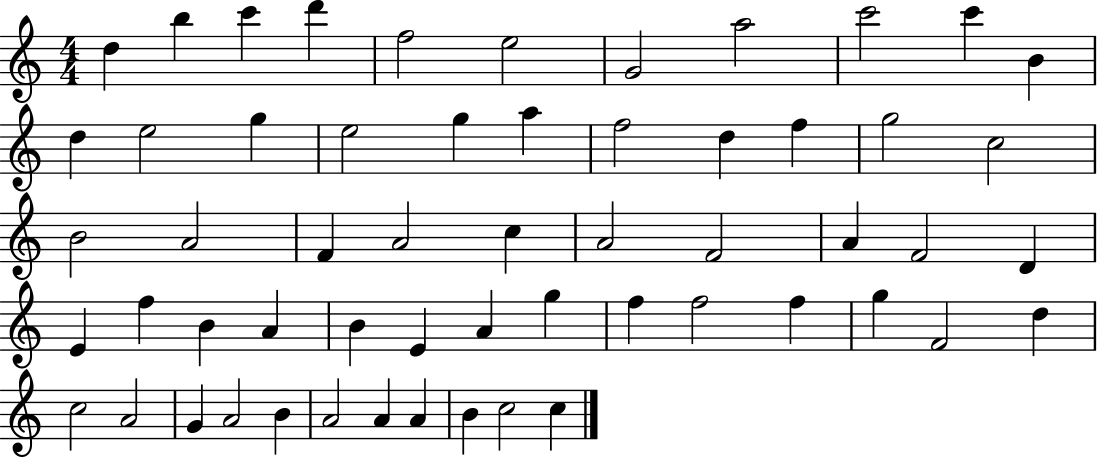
{
  \clef treble
  \numericTimeSignature
  \time 4/4
  \key c \major
  d''4 b''4 c'''4 d'''4 | f''2 e''2 | g'2 a''2 | c'''2 c'''4 b'4 | \break d''4 e''2 g''4 | e''2 g''4 a''4 | f''2 d''4 f''4 | g''2 c''2 | \break b'2 a'2 | f'4 a'2 c''4 | a'2 f'2 | a'4 f'2 d'4 | \break e'4 f''4 b'4 a'4 | b'4 e'4 a'4 g''4 | f''4 f''2 f''4 | g''4 f'2 d''4 | \break c''2 a'2 | g'4 a'2 b'4 | a'2 a'4 a'4 | b'4 c''2 c''4 | \break \bar "|."
}